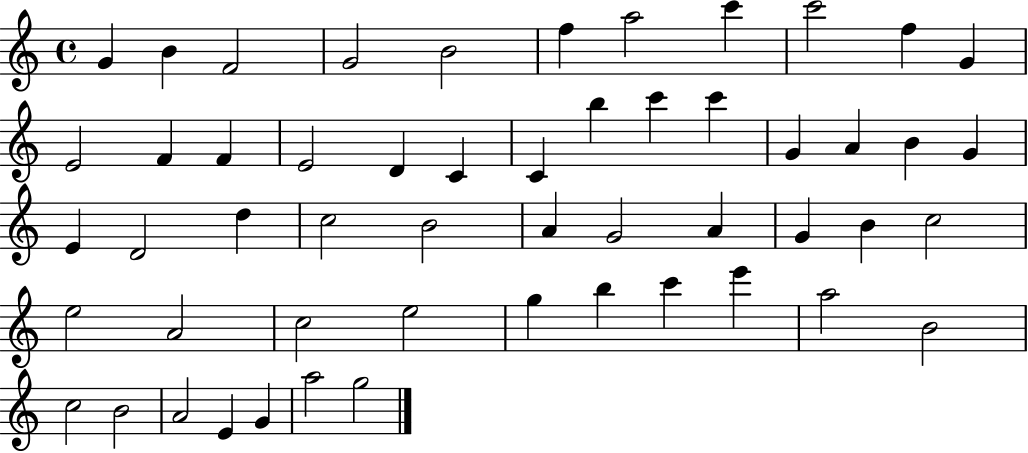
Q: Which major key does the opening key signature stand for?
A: C major